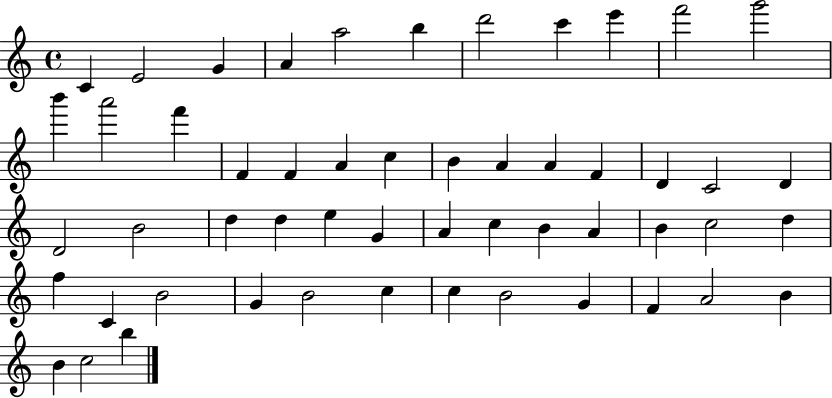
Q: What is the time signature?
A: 4/4